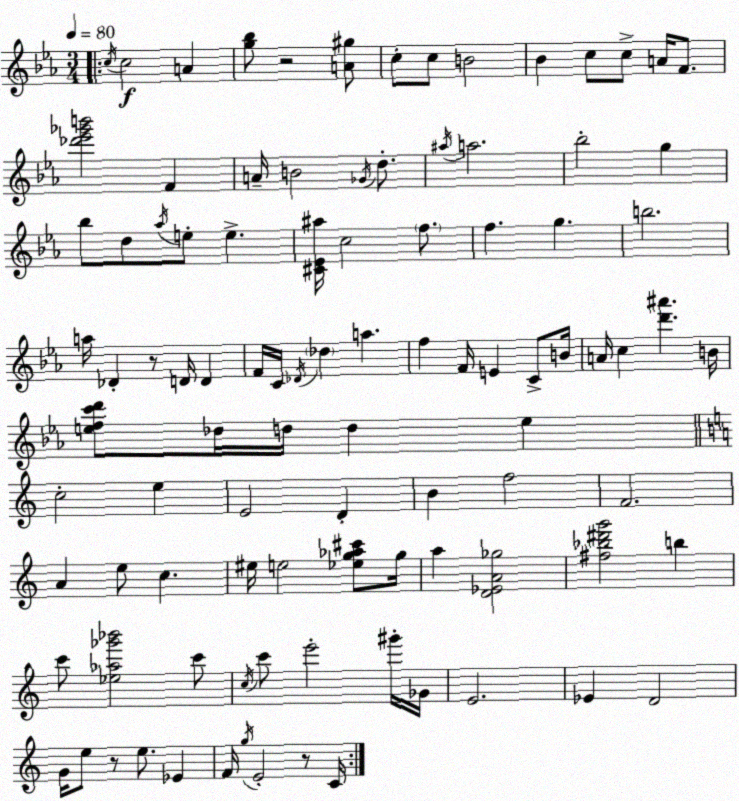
X:1
T:
M:3/4
L:1/8
Q:1/4=80
K:Eb
|: {/c/2} !f!c4 =A2 | [gb] z4 [=A^g] | .c c =B4 | B2 c !accent!c =A/2 F3/2 |
[_d'e'_g'=b']4 F2 | !tenuto!=A/2 =B4 {/_G/2} .d3/2 | {/^a/2} =a6 | .b4 g2 |
b d {/a/2} .=e !accent!=e3 | [^CE^a]/2 =c4 f3/2 | f3 g3 | =b6 |
=a/2 ._D2 z =D/2 =D2 | F/2 C/2 {/_D/2} _d2 =a3 | f2 F/2 =E2 !accent!C =B/2 | =A/2 c2 [d'^a']3 =B/2 |
[=efc'd'] _d/2 =d/2 =d2 =e2 ||
K:Am
.c4 e2 | E4 .D2 | B2 f4 | F6 |
A2 e c3 | ^e/2 =e4 [_eg_a^c'] g/2 | a2 [D_EA_g]4 | [^f_b^d'g']4 =b2 |
c' [_e_a_g'_b']4 c' | {/c/2} c' .e'4 .^g'/2 _G/2 | E6 | _E2 D4 |
G/2 e z e3/2 _E2 | F/2 {/g/2} .E4 z C/2 :|